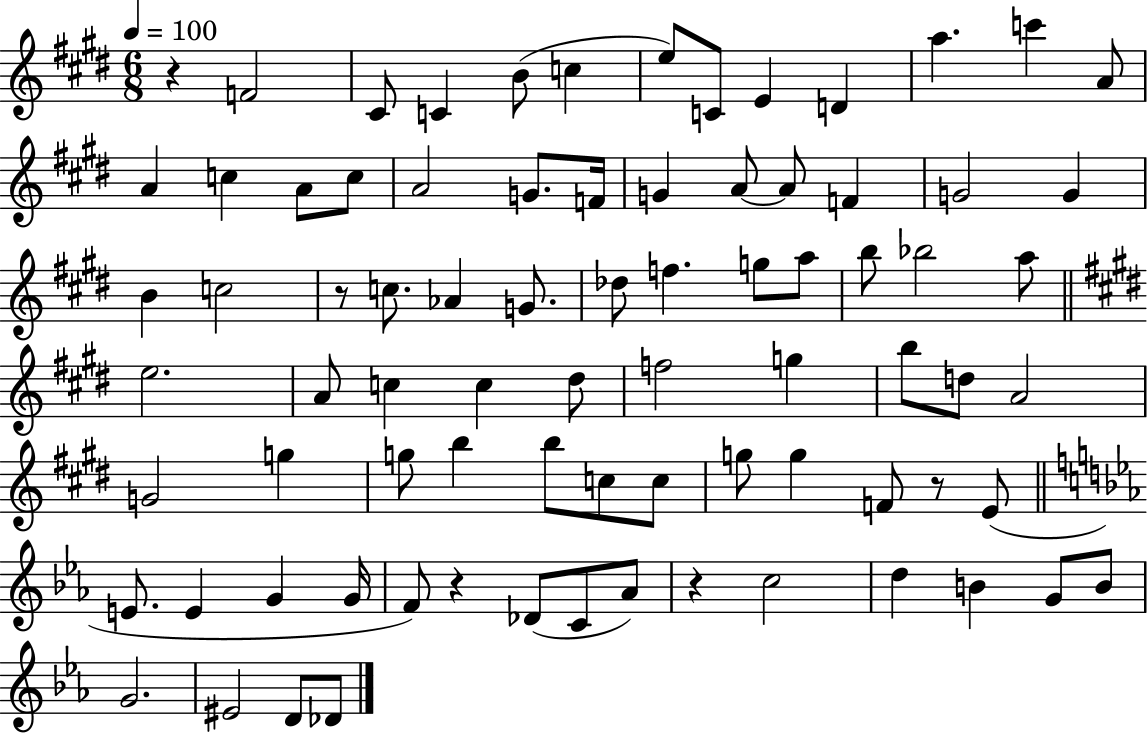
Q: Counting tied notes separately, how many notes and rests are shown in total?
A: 80